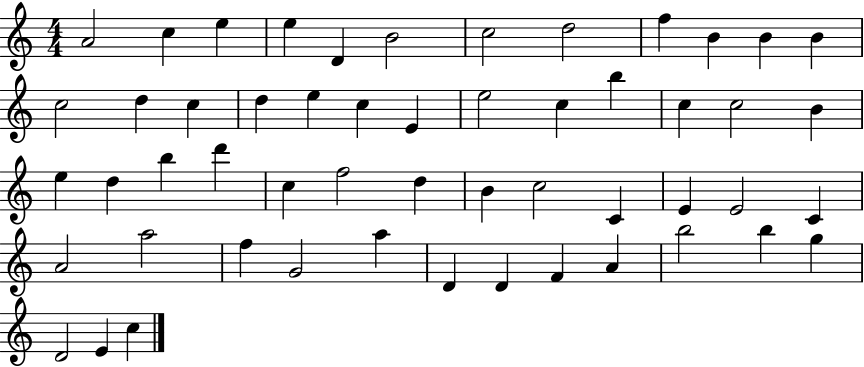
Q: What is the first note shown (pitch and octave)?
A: A4